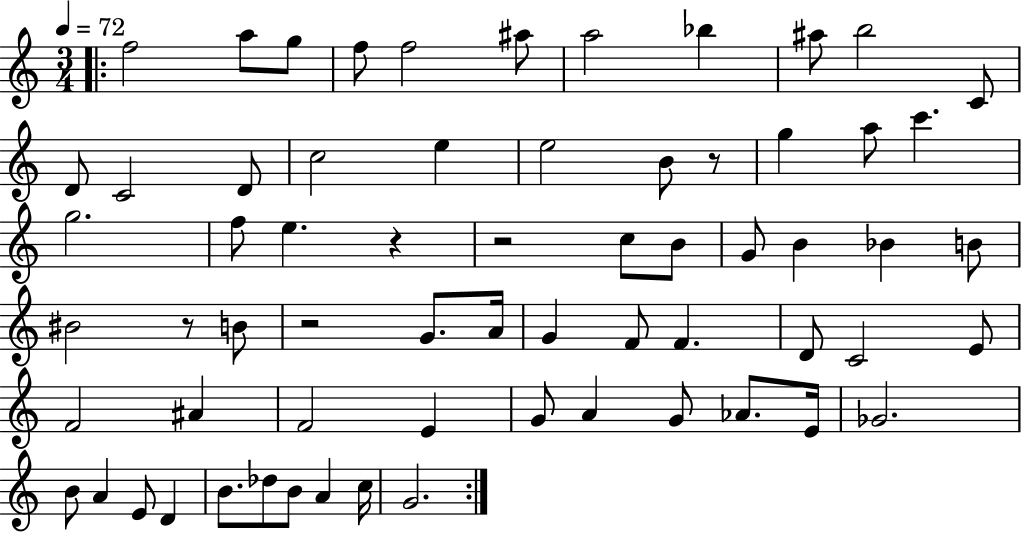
F5/h A5/e G5/e F5/e F5/h A#5/e A5/h Bb5/q A#5/e B5/h C4/e D4/e C4/h D4/e C5/h E5/q E5/h B4/e R/e G5/q A5/e C6/q. G5/h. F5/e E5/q. R/q R/h C5/e B4/e G4/e B4/q Bb4/q B4/e B#4/h R/e B4/e R/h G4/e. A4/s G4/q F4/e F4/q. D4/e C4/h E4/e F4/h A#4/q F4/h E4/q G4/e A4/q G4/e Ab4/e. E4/s Gb4/h. B4/e A4/q E4/e D4/q B4/e. Db5/e B4/e A4/q C5/s G4/h.